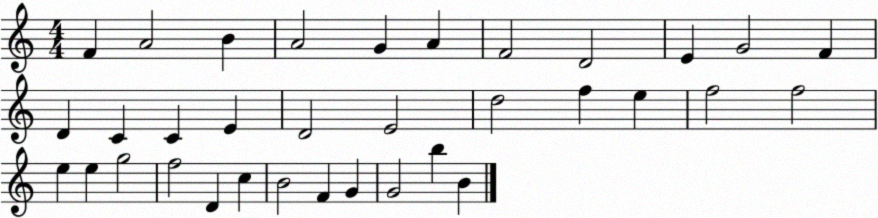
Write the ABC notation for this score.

X:1
T:
M:4/4
L:1/8
K:C
F2 A4 B2 | A4 G2 A2 | F4 D4 | E2 G4 F2 |
D2 C2 C2 E2 | D4 E4 | d4 f2 e2 | f4 f4 |
e2 e2 g4 | f4 D2 c2 | B4 F2 G2 | G4 b2 B2 |]